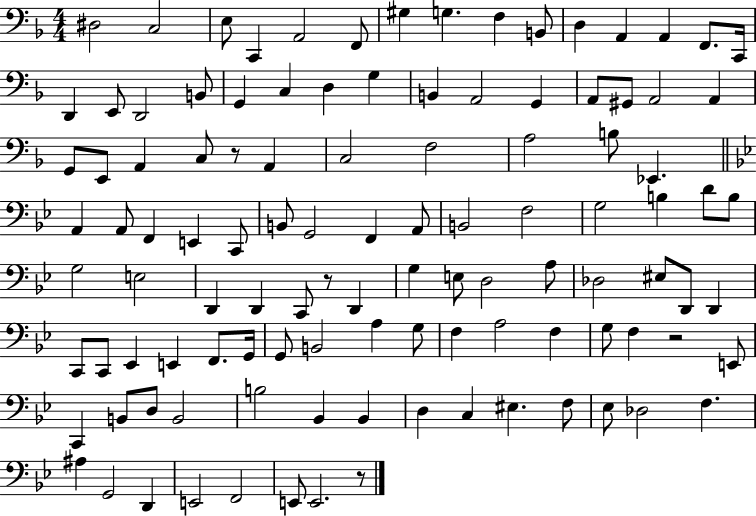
{
  \clef bass
  \numericTimeSignature
  \time 4/4
  \key f \major
  dis2 c2 | e8 c,4 a,2 f,8 | gis4 g4. f4 b,8 | d4 a,4 a,4 f,8. c,16 | \break d,4 e,8 d,2 b,8 | g,4 c4 d4 g4 | b,4 a,2 g,4 | a,8 gis,8 a,2 a,4 | \break g,8 e,8 a,4 c8 r8 a,4 | c2 f2 | a2 b8 ees,4. | \bar "||" \break \key bes \major a,4 a,8 f,4 e,4 c,8 | b,8 g,2 f,4 a,8 | b,2 f2 | g2 b4 d'8 b8 | \break g2 e2 | d,4 d,4 c,8 r8 d,4 | g4 e8 d2 a8 | des2 eis8 d,8 d,4 | \break c,8 c,8 ees,4 e,4 f,8. g,16 | g,8 b,2 a4 g8 | f4 a2 f4 | g8 f4 r2 e,8 | \break c,4 b,8 d8 b,2 | b2 bes,4 bes,4 | d4 c4 eis4. f8 | ees8 des2 f4. | \break ais4 g,2 d,4 | e,2 f,2 | e,8 e,2. r8 | \bar "|."
}